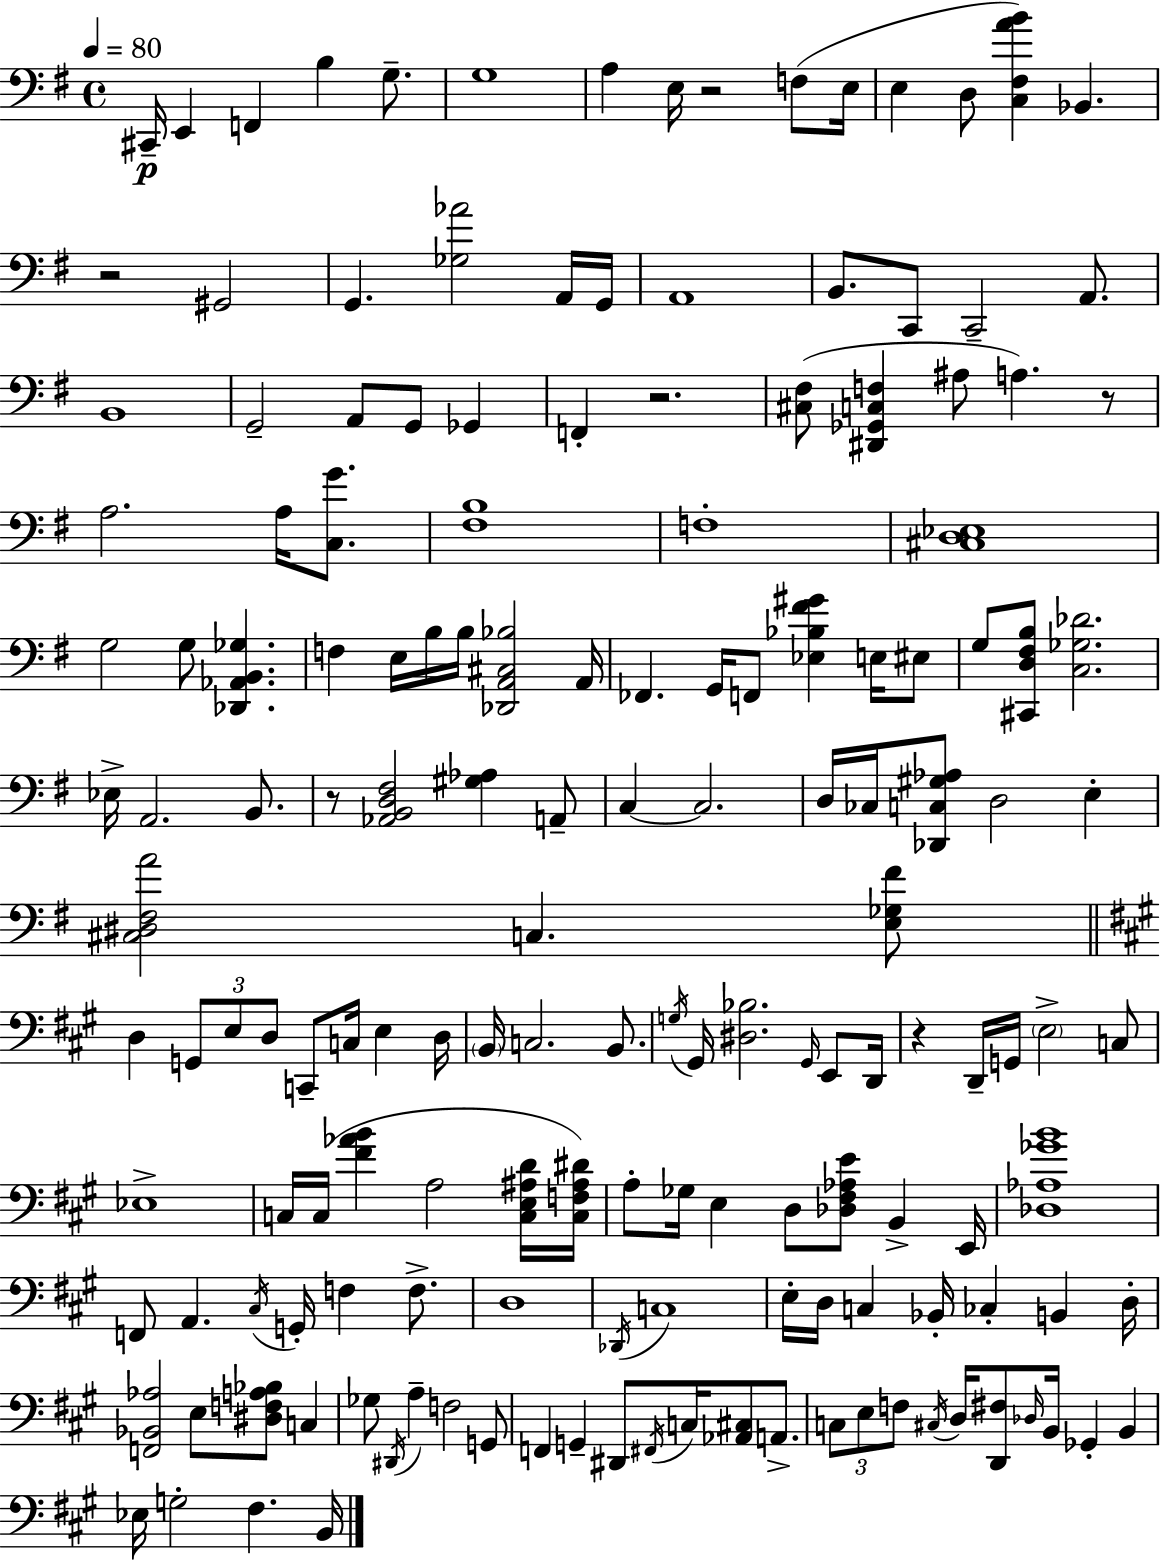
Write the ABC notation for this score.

X:1
T:
M:C
L:1/8
Q:1/4=80
K:G clef=bass
!p!!tenuto!^C,,/2 E,,2 =F,,2 B,2 !tenuto!G,3/2 | G,8 | A,2 E,/2 z4 (=F, E,/2 | E,2 D, [C,F,AB]2) _B,,3 |
z4 ^G,,4 | G,,3 [_G,_A]4 =A,,/2 =G,,/2 | A,,8 | B,,3/2 C,, !tenuto!C,,4 A,,3/2 |
B,,8 | !tenuto!G,,4 A,, G,, _G,,2 | .=F,,2 z6 | ([^C,F,] [^D,,_G,,=C,=F,]2 ^A, =A,3) z |
A,6 A,/2 [C,G]3/2 | [F,B,]8 | .=F,8 | [^C,D,_E,]8 |
G,4 G, [_D,,_A,,B,,_G,]3 | =F,2 E,/2 B,/2 B,/2 [_D,,A,,^C,_B,]4 A,,/2 | _F,,3 G,,/2 =F,, [_E,_B,^F^G]2 =E,/2 ^E, | G, [^C,,D,F,B,] [=C,_G,_D]6 |
!accent!_E,/2 A,,6 B,,3/2 | z [_A,,B,,D,F,]4 [^G,_A,]2 !tenuto!=A,, | C,2- C,6 | D,/2 _C,/2 [_D,,=C,^G,_A,] =D,4 .E,2 |
[^C,^D,F,A]4 =C,3 [E,_G,F] ||
K:A clef=bass
D,2 (3=G,, E, D, !tenuto!=C,, =C,/2 E,2 D,/2 | B,,/2 =C,6 B,,3/2 | {/=G,/2} ^G,,/2 [^D,_B,]6 {^G,,/2} E,, =D,,/2 | z2 !tenuto!D,,/2 =G,,/2 !accent!E,4 =C, |
!accent!_E,8 | =C,/2 (=C,/2 [F_AB]2 =A,4 [=C,E,^A,D]/2 [=C,=F,^A,^D]/2) | .A, _G,/2 E,2 D, [_D,F,_A,E] !accent!B,,2 E,,/2 | [_D,_A,_GB]8 |
=F,, A,,3 {/C,/2} .=G,,/2 =F,2 !accent!=F,3/2 | D,8 | {/_D,,/2} =C,8 | .E,/2 D,/2 =C,2 ._B,,/2 ._C,2 =B,,2 .D,/2 |
[=F,,_B,,_A,]4 E, [^D,=F,=A,_B,] =C,2 | _G, {/^D,,/2} !tenuto!A,2 =F,4 =G,, | =F,,2 !tenuto!=G,,2 ^D,, {/^F,,/2} =C,/2 [_A,,^C,] !accent!=A,,3/2 | (3=C, E, =F, {/^C,/2} D,/2 [D,,^F,] {_D,/2} B,,/2 ._G,,2 B,,2 |
_E,/2 .=G,4 F,3 B,,/2 |]